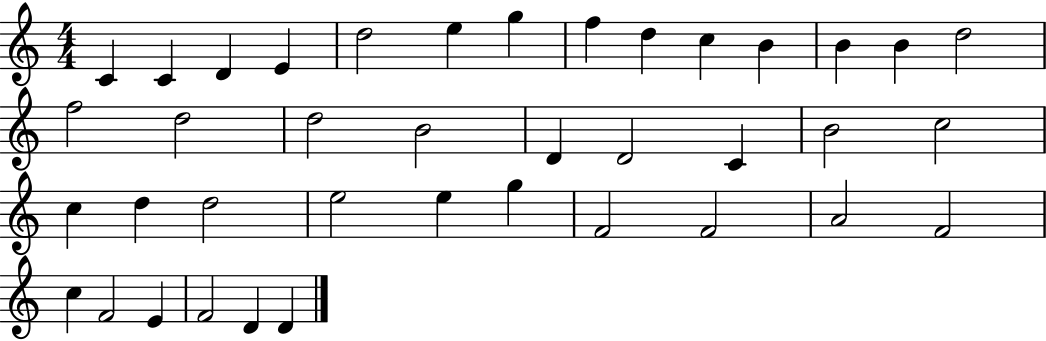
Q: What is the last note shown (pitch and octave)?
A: D4